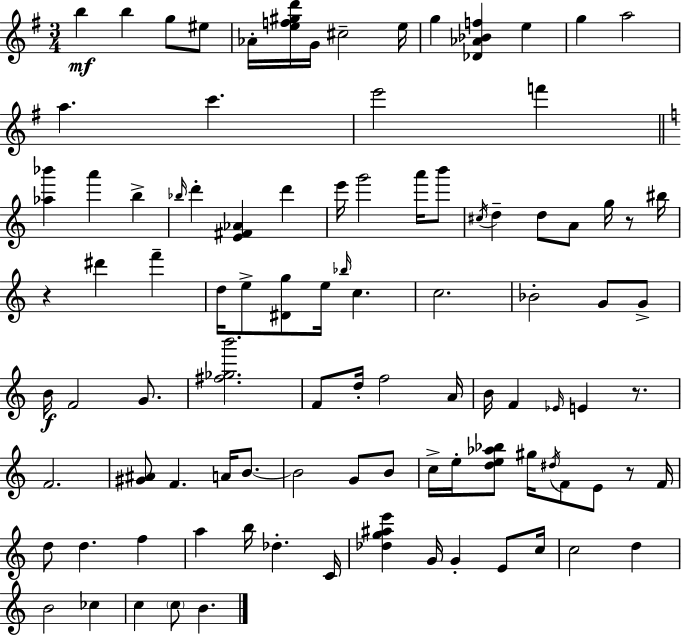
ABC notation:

X:1
T:
M:3/4
L:1/8
K:Em
!mf!b2 b2 g ^e | ._A/2 [e=f^gd']/2 =G/2 !tenuto!^c4 e/2 | g2 [_D_A_B=f]2 e2 | g2 a4 |
a3 c'3 | e'4 =f'2 ||
K:Am
[_a_b']2 =a'2 !accent!=b2 | {_b/2} .d'2 [E^F_A]2 d'2 | e'/2 g'4 a'/2 b' | {/^c/2} !tenuto!d2 d A g/2 z ^b/2 |
z2 ^d'2 !tenuto!f'2 | d/2 !accent!e [^Dg] e/2 {_b/2} c3 | c6 | ._B4 G !accent!G |
!f!B/2 F4 G3/2 | [^f_gb']6 | F .d/2 f4 A/2 | B/2 F2 {_E/2} =E2 z3/2 |
F6 | [^G^A] F3 =A/2 B3/2- | B4 G B | !accent!c/2 .e/2 [de_a_b] ^g/2 {/^d/2} F E z F/2 |
d d3 f2 | a2 b/2 ._d3 C/2 | [_dg^ae']2 G/2 .G2 E c/2 | c4 d2 |
B4 _c2 | c2 c B3 |]